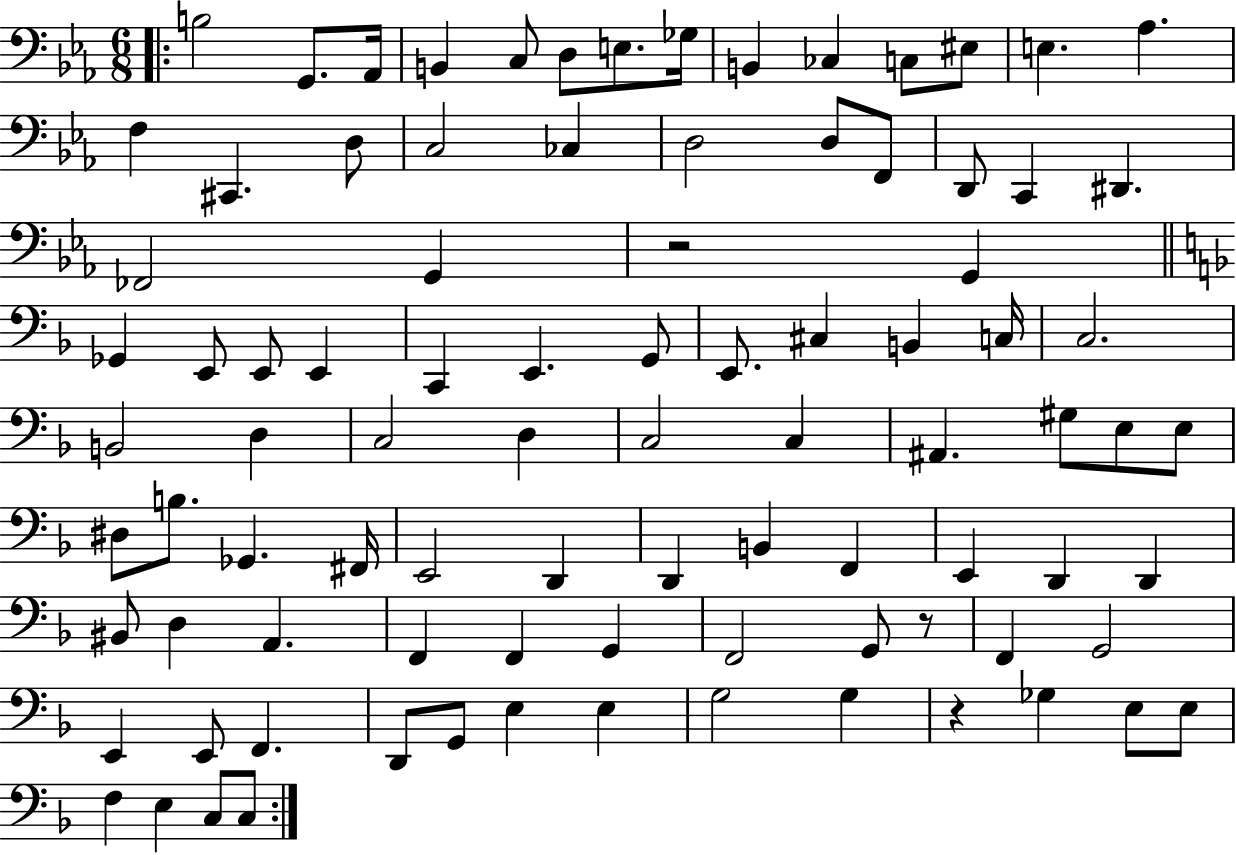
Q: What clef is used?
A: bass